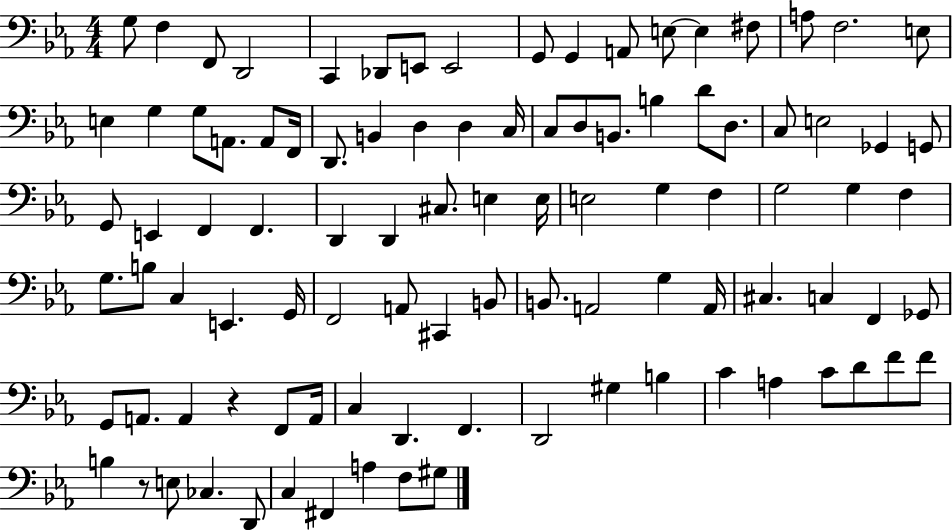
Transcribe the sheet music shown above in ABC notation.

X:1
T:
M:4/4
L:1/8
K:Eb clef=bass
G, F,2 F,, D,,4 | C,,2 _D,, =E,, =E,,4 | G,, G,,2 =A,, =E,- =E,2 ^F, | =A, F,6 =E, |
=E,2 G,2 G, =A,,3/2 =A,, F,,/2 | D,,3/2 =B,,2 D,2 D,2 C,/2 | C, D, =B,,3/2 =B,2 D D,3/2 | C, =E,4 _G,,2 =G,, |
G,, =E,,2 F,,2 F,,3 | D,,2 D,,2 ^C,3/2 =E,2 =E,/2 | =E,4 G,2 F,2 | G,4 G,2 F,2 |
G,3/2 =B, C,2 =E,,3 G,,/2 | F,,4 =A,, ^C,,2 =B,, | =B,,3/2 =A,,4 G,2 =A,,/2 | ^C,3 =C,2 F,,2 _G,, |
G,, =A,,3/2 =A,,2 z2 F,, =A,,/2 | C,2 D,,3 F,,3 | D,,4 ^G,2 =B,2 | C2 =A,2 C D F F |
=B,2 z =E, _C,3 D,, | C,2 ^F,,2 =A,2 =F, ^G, |]